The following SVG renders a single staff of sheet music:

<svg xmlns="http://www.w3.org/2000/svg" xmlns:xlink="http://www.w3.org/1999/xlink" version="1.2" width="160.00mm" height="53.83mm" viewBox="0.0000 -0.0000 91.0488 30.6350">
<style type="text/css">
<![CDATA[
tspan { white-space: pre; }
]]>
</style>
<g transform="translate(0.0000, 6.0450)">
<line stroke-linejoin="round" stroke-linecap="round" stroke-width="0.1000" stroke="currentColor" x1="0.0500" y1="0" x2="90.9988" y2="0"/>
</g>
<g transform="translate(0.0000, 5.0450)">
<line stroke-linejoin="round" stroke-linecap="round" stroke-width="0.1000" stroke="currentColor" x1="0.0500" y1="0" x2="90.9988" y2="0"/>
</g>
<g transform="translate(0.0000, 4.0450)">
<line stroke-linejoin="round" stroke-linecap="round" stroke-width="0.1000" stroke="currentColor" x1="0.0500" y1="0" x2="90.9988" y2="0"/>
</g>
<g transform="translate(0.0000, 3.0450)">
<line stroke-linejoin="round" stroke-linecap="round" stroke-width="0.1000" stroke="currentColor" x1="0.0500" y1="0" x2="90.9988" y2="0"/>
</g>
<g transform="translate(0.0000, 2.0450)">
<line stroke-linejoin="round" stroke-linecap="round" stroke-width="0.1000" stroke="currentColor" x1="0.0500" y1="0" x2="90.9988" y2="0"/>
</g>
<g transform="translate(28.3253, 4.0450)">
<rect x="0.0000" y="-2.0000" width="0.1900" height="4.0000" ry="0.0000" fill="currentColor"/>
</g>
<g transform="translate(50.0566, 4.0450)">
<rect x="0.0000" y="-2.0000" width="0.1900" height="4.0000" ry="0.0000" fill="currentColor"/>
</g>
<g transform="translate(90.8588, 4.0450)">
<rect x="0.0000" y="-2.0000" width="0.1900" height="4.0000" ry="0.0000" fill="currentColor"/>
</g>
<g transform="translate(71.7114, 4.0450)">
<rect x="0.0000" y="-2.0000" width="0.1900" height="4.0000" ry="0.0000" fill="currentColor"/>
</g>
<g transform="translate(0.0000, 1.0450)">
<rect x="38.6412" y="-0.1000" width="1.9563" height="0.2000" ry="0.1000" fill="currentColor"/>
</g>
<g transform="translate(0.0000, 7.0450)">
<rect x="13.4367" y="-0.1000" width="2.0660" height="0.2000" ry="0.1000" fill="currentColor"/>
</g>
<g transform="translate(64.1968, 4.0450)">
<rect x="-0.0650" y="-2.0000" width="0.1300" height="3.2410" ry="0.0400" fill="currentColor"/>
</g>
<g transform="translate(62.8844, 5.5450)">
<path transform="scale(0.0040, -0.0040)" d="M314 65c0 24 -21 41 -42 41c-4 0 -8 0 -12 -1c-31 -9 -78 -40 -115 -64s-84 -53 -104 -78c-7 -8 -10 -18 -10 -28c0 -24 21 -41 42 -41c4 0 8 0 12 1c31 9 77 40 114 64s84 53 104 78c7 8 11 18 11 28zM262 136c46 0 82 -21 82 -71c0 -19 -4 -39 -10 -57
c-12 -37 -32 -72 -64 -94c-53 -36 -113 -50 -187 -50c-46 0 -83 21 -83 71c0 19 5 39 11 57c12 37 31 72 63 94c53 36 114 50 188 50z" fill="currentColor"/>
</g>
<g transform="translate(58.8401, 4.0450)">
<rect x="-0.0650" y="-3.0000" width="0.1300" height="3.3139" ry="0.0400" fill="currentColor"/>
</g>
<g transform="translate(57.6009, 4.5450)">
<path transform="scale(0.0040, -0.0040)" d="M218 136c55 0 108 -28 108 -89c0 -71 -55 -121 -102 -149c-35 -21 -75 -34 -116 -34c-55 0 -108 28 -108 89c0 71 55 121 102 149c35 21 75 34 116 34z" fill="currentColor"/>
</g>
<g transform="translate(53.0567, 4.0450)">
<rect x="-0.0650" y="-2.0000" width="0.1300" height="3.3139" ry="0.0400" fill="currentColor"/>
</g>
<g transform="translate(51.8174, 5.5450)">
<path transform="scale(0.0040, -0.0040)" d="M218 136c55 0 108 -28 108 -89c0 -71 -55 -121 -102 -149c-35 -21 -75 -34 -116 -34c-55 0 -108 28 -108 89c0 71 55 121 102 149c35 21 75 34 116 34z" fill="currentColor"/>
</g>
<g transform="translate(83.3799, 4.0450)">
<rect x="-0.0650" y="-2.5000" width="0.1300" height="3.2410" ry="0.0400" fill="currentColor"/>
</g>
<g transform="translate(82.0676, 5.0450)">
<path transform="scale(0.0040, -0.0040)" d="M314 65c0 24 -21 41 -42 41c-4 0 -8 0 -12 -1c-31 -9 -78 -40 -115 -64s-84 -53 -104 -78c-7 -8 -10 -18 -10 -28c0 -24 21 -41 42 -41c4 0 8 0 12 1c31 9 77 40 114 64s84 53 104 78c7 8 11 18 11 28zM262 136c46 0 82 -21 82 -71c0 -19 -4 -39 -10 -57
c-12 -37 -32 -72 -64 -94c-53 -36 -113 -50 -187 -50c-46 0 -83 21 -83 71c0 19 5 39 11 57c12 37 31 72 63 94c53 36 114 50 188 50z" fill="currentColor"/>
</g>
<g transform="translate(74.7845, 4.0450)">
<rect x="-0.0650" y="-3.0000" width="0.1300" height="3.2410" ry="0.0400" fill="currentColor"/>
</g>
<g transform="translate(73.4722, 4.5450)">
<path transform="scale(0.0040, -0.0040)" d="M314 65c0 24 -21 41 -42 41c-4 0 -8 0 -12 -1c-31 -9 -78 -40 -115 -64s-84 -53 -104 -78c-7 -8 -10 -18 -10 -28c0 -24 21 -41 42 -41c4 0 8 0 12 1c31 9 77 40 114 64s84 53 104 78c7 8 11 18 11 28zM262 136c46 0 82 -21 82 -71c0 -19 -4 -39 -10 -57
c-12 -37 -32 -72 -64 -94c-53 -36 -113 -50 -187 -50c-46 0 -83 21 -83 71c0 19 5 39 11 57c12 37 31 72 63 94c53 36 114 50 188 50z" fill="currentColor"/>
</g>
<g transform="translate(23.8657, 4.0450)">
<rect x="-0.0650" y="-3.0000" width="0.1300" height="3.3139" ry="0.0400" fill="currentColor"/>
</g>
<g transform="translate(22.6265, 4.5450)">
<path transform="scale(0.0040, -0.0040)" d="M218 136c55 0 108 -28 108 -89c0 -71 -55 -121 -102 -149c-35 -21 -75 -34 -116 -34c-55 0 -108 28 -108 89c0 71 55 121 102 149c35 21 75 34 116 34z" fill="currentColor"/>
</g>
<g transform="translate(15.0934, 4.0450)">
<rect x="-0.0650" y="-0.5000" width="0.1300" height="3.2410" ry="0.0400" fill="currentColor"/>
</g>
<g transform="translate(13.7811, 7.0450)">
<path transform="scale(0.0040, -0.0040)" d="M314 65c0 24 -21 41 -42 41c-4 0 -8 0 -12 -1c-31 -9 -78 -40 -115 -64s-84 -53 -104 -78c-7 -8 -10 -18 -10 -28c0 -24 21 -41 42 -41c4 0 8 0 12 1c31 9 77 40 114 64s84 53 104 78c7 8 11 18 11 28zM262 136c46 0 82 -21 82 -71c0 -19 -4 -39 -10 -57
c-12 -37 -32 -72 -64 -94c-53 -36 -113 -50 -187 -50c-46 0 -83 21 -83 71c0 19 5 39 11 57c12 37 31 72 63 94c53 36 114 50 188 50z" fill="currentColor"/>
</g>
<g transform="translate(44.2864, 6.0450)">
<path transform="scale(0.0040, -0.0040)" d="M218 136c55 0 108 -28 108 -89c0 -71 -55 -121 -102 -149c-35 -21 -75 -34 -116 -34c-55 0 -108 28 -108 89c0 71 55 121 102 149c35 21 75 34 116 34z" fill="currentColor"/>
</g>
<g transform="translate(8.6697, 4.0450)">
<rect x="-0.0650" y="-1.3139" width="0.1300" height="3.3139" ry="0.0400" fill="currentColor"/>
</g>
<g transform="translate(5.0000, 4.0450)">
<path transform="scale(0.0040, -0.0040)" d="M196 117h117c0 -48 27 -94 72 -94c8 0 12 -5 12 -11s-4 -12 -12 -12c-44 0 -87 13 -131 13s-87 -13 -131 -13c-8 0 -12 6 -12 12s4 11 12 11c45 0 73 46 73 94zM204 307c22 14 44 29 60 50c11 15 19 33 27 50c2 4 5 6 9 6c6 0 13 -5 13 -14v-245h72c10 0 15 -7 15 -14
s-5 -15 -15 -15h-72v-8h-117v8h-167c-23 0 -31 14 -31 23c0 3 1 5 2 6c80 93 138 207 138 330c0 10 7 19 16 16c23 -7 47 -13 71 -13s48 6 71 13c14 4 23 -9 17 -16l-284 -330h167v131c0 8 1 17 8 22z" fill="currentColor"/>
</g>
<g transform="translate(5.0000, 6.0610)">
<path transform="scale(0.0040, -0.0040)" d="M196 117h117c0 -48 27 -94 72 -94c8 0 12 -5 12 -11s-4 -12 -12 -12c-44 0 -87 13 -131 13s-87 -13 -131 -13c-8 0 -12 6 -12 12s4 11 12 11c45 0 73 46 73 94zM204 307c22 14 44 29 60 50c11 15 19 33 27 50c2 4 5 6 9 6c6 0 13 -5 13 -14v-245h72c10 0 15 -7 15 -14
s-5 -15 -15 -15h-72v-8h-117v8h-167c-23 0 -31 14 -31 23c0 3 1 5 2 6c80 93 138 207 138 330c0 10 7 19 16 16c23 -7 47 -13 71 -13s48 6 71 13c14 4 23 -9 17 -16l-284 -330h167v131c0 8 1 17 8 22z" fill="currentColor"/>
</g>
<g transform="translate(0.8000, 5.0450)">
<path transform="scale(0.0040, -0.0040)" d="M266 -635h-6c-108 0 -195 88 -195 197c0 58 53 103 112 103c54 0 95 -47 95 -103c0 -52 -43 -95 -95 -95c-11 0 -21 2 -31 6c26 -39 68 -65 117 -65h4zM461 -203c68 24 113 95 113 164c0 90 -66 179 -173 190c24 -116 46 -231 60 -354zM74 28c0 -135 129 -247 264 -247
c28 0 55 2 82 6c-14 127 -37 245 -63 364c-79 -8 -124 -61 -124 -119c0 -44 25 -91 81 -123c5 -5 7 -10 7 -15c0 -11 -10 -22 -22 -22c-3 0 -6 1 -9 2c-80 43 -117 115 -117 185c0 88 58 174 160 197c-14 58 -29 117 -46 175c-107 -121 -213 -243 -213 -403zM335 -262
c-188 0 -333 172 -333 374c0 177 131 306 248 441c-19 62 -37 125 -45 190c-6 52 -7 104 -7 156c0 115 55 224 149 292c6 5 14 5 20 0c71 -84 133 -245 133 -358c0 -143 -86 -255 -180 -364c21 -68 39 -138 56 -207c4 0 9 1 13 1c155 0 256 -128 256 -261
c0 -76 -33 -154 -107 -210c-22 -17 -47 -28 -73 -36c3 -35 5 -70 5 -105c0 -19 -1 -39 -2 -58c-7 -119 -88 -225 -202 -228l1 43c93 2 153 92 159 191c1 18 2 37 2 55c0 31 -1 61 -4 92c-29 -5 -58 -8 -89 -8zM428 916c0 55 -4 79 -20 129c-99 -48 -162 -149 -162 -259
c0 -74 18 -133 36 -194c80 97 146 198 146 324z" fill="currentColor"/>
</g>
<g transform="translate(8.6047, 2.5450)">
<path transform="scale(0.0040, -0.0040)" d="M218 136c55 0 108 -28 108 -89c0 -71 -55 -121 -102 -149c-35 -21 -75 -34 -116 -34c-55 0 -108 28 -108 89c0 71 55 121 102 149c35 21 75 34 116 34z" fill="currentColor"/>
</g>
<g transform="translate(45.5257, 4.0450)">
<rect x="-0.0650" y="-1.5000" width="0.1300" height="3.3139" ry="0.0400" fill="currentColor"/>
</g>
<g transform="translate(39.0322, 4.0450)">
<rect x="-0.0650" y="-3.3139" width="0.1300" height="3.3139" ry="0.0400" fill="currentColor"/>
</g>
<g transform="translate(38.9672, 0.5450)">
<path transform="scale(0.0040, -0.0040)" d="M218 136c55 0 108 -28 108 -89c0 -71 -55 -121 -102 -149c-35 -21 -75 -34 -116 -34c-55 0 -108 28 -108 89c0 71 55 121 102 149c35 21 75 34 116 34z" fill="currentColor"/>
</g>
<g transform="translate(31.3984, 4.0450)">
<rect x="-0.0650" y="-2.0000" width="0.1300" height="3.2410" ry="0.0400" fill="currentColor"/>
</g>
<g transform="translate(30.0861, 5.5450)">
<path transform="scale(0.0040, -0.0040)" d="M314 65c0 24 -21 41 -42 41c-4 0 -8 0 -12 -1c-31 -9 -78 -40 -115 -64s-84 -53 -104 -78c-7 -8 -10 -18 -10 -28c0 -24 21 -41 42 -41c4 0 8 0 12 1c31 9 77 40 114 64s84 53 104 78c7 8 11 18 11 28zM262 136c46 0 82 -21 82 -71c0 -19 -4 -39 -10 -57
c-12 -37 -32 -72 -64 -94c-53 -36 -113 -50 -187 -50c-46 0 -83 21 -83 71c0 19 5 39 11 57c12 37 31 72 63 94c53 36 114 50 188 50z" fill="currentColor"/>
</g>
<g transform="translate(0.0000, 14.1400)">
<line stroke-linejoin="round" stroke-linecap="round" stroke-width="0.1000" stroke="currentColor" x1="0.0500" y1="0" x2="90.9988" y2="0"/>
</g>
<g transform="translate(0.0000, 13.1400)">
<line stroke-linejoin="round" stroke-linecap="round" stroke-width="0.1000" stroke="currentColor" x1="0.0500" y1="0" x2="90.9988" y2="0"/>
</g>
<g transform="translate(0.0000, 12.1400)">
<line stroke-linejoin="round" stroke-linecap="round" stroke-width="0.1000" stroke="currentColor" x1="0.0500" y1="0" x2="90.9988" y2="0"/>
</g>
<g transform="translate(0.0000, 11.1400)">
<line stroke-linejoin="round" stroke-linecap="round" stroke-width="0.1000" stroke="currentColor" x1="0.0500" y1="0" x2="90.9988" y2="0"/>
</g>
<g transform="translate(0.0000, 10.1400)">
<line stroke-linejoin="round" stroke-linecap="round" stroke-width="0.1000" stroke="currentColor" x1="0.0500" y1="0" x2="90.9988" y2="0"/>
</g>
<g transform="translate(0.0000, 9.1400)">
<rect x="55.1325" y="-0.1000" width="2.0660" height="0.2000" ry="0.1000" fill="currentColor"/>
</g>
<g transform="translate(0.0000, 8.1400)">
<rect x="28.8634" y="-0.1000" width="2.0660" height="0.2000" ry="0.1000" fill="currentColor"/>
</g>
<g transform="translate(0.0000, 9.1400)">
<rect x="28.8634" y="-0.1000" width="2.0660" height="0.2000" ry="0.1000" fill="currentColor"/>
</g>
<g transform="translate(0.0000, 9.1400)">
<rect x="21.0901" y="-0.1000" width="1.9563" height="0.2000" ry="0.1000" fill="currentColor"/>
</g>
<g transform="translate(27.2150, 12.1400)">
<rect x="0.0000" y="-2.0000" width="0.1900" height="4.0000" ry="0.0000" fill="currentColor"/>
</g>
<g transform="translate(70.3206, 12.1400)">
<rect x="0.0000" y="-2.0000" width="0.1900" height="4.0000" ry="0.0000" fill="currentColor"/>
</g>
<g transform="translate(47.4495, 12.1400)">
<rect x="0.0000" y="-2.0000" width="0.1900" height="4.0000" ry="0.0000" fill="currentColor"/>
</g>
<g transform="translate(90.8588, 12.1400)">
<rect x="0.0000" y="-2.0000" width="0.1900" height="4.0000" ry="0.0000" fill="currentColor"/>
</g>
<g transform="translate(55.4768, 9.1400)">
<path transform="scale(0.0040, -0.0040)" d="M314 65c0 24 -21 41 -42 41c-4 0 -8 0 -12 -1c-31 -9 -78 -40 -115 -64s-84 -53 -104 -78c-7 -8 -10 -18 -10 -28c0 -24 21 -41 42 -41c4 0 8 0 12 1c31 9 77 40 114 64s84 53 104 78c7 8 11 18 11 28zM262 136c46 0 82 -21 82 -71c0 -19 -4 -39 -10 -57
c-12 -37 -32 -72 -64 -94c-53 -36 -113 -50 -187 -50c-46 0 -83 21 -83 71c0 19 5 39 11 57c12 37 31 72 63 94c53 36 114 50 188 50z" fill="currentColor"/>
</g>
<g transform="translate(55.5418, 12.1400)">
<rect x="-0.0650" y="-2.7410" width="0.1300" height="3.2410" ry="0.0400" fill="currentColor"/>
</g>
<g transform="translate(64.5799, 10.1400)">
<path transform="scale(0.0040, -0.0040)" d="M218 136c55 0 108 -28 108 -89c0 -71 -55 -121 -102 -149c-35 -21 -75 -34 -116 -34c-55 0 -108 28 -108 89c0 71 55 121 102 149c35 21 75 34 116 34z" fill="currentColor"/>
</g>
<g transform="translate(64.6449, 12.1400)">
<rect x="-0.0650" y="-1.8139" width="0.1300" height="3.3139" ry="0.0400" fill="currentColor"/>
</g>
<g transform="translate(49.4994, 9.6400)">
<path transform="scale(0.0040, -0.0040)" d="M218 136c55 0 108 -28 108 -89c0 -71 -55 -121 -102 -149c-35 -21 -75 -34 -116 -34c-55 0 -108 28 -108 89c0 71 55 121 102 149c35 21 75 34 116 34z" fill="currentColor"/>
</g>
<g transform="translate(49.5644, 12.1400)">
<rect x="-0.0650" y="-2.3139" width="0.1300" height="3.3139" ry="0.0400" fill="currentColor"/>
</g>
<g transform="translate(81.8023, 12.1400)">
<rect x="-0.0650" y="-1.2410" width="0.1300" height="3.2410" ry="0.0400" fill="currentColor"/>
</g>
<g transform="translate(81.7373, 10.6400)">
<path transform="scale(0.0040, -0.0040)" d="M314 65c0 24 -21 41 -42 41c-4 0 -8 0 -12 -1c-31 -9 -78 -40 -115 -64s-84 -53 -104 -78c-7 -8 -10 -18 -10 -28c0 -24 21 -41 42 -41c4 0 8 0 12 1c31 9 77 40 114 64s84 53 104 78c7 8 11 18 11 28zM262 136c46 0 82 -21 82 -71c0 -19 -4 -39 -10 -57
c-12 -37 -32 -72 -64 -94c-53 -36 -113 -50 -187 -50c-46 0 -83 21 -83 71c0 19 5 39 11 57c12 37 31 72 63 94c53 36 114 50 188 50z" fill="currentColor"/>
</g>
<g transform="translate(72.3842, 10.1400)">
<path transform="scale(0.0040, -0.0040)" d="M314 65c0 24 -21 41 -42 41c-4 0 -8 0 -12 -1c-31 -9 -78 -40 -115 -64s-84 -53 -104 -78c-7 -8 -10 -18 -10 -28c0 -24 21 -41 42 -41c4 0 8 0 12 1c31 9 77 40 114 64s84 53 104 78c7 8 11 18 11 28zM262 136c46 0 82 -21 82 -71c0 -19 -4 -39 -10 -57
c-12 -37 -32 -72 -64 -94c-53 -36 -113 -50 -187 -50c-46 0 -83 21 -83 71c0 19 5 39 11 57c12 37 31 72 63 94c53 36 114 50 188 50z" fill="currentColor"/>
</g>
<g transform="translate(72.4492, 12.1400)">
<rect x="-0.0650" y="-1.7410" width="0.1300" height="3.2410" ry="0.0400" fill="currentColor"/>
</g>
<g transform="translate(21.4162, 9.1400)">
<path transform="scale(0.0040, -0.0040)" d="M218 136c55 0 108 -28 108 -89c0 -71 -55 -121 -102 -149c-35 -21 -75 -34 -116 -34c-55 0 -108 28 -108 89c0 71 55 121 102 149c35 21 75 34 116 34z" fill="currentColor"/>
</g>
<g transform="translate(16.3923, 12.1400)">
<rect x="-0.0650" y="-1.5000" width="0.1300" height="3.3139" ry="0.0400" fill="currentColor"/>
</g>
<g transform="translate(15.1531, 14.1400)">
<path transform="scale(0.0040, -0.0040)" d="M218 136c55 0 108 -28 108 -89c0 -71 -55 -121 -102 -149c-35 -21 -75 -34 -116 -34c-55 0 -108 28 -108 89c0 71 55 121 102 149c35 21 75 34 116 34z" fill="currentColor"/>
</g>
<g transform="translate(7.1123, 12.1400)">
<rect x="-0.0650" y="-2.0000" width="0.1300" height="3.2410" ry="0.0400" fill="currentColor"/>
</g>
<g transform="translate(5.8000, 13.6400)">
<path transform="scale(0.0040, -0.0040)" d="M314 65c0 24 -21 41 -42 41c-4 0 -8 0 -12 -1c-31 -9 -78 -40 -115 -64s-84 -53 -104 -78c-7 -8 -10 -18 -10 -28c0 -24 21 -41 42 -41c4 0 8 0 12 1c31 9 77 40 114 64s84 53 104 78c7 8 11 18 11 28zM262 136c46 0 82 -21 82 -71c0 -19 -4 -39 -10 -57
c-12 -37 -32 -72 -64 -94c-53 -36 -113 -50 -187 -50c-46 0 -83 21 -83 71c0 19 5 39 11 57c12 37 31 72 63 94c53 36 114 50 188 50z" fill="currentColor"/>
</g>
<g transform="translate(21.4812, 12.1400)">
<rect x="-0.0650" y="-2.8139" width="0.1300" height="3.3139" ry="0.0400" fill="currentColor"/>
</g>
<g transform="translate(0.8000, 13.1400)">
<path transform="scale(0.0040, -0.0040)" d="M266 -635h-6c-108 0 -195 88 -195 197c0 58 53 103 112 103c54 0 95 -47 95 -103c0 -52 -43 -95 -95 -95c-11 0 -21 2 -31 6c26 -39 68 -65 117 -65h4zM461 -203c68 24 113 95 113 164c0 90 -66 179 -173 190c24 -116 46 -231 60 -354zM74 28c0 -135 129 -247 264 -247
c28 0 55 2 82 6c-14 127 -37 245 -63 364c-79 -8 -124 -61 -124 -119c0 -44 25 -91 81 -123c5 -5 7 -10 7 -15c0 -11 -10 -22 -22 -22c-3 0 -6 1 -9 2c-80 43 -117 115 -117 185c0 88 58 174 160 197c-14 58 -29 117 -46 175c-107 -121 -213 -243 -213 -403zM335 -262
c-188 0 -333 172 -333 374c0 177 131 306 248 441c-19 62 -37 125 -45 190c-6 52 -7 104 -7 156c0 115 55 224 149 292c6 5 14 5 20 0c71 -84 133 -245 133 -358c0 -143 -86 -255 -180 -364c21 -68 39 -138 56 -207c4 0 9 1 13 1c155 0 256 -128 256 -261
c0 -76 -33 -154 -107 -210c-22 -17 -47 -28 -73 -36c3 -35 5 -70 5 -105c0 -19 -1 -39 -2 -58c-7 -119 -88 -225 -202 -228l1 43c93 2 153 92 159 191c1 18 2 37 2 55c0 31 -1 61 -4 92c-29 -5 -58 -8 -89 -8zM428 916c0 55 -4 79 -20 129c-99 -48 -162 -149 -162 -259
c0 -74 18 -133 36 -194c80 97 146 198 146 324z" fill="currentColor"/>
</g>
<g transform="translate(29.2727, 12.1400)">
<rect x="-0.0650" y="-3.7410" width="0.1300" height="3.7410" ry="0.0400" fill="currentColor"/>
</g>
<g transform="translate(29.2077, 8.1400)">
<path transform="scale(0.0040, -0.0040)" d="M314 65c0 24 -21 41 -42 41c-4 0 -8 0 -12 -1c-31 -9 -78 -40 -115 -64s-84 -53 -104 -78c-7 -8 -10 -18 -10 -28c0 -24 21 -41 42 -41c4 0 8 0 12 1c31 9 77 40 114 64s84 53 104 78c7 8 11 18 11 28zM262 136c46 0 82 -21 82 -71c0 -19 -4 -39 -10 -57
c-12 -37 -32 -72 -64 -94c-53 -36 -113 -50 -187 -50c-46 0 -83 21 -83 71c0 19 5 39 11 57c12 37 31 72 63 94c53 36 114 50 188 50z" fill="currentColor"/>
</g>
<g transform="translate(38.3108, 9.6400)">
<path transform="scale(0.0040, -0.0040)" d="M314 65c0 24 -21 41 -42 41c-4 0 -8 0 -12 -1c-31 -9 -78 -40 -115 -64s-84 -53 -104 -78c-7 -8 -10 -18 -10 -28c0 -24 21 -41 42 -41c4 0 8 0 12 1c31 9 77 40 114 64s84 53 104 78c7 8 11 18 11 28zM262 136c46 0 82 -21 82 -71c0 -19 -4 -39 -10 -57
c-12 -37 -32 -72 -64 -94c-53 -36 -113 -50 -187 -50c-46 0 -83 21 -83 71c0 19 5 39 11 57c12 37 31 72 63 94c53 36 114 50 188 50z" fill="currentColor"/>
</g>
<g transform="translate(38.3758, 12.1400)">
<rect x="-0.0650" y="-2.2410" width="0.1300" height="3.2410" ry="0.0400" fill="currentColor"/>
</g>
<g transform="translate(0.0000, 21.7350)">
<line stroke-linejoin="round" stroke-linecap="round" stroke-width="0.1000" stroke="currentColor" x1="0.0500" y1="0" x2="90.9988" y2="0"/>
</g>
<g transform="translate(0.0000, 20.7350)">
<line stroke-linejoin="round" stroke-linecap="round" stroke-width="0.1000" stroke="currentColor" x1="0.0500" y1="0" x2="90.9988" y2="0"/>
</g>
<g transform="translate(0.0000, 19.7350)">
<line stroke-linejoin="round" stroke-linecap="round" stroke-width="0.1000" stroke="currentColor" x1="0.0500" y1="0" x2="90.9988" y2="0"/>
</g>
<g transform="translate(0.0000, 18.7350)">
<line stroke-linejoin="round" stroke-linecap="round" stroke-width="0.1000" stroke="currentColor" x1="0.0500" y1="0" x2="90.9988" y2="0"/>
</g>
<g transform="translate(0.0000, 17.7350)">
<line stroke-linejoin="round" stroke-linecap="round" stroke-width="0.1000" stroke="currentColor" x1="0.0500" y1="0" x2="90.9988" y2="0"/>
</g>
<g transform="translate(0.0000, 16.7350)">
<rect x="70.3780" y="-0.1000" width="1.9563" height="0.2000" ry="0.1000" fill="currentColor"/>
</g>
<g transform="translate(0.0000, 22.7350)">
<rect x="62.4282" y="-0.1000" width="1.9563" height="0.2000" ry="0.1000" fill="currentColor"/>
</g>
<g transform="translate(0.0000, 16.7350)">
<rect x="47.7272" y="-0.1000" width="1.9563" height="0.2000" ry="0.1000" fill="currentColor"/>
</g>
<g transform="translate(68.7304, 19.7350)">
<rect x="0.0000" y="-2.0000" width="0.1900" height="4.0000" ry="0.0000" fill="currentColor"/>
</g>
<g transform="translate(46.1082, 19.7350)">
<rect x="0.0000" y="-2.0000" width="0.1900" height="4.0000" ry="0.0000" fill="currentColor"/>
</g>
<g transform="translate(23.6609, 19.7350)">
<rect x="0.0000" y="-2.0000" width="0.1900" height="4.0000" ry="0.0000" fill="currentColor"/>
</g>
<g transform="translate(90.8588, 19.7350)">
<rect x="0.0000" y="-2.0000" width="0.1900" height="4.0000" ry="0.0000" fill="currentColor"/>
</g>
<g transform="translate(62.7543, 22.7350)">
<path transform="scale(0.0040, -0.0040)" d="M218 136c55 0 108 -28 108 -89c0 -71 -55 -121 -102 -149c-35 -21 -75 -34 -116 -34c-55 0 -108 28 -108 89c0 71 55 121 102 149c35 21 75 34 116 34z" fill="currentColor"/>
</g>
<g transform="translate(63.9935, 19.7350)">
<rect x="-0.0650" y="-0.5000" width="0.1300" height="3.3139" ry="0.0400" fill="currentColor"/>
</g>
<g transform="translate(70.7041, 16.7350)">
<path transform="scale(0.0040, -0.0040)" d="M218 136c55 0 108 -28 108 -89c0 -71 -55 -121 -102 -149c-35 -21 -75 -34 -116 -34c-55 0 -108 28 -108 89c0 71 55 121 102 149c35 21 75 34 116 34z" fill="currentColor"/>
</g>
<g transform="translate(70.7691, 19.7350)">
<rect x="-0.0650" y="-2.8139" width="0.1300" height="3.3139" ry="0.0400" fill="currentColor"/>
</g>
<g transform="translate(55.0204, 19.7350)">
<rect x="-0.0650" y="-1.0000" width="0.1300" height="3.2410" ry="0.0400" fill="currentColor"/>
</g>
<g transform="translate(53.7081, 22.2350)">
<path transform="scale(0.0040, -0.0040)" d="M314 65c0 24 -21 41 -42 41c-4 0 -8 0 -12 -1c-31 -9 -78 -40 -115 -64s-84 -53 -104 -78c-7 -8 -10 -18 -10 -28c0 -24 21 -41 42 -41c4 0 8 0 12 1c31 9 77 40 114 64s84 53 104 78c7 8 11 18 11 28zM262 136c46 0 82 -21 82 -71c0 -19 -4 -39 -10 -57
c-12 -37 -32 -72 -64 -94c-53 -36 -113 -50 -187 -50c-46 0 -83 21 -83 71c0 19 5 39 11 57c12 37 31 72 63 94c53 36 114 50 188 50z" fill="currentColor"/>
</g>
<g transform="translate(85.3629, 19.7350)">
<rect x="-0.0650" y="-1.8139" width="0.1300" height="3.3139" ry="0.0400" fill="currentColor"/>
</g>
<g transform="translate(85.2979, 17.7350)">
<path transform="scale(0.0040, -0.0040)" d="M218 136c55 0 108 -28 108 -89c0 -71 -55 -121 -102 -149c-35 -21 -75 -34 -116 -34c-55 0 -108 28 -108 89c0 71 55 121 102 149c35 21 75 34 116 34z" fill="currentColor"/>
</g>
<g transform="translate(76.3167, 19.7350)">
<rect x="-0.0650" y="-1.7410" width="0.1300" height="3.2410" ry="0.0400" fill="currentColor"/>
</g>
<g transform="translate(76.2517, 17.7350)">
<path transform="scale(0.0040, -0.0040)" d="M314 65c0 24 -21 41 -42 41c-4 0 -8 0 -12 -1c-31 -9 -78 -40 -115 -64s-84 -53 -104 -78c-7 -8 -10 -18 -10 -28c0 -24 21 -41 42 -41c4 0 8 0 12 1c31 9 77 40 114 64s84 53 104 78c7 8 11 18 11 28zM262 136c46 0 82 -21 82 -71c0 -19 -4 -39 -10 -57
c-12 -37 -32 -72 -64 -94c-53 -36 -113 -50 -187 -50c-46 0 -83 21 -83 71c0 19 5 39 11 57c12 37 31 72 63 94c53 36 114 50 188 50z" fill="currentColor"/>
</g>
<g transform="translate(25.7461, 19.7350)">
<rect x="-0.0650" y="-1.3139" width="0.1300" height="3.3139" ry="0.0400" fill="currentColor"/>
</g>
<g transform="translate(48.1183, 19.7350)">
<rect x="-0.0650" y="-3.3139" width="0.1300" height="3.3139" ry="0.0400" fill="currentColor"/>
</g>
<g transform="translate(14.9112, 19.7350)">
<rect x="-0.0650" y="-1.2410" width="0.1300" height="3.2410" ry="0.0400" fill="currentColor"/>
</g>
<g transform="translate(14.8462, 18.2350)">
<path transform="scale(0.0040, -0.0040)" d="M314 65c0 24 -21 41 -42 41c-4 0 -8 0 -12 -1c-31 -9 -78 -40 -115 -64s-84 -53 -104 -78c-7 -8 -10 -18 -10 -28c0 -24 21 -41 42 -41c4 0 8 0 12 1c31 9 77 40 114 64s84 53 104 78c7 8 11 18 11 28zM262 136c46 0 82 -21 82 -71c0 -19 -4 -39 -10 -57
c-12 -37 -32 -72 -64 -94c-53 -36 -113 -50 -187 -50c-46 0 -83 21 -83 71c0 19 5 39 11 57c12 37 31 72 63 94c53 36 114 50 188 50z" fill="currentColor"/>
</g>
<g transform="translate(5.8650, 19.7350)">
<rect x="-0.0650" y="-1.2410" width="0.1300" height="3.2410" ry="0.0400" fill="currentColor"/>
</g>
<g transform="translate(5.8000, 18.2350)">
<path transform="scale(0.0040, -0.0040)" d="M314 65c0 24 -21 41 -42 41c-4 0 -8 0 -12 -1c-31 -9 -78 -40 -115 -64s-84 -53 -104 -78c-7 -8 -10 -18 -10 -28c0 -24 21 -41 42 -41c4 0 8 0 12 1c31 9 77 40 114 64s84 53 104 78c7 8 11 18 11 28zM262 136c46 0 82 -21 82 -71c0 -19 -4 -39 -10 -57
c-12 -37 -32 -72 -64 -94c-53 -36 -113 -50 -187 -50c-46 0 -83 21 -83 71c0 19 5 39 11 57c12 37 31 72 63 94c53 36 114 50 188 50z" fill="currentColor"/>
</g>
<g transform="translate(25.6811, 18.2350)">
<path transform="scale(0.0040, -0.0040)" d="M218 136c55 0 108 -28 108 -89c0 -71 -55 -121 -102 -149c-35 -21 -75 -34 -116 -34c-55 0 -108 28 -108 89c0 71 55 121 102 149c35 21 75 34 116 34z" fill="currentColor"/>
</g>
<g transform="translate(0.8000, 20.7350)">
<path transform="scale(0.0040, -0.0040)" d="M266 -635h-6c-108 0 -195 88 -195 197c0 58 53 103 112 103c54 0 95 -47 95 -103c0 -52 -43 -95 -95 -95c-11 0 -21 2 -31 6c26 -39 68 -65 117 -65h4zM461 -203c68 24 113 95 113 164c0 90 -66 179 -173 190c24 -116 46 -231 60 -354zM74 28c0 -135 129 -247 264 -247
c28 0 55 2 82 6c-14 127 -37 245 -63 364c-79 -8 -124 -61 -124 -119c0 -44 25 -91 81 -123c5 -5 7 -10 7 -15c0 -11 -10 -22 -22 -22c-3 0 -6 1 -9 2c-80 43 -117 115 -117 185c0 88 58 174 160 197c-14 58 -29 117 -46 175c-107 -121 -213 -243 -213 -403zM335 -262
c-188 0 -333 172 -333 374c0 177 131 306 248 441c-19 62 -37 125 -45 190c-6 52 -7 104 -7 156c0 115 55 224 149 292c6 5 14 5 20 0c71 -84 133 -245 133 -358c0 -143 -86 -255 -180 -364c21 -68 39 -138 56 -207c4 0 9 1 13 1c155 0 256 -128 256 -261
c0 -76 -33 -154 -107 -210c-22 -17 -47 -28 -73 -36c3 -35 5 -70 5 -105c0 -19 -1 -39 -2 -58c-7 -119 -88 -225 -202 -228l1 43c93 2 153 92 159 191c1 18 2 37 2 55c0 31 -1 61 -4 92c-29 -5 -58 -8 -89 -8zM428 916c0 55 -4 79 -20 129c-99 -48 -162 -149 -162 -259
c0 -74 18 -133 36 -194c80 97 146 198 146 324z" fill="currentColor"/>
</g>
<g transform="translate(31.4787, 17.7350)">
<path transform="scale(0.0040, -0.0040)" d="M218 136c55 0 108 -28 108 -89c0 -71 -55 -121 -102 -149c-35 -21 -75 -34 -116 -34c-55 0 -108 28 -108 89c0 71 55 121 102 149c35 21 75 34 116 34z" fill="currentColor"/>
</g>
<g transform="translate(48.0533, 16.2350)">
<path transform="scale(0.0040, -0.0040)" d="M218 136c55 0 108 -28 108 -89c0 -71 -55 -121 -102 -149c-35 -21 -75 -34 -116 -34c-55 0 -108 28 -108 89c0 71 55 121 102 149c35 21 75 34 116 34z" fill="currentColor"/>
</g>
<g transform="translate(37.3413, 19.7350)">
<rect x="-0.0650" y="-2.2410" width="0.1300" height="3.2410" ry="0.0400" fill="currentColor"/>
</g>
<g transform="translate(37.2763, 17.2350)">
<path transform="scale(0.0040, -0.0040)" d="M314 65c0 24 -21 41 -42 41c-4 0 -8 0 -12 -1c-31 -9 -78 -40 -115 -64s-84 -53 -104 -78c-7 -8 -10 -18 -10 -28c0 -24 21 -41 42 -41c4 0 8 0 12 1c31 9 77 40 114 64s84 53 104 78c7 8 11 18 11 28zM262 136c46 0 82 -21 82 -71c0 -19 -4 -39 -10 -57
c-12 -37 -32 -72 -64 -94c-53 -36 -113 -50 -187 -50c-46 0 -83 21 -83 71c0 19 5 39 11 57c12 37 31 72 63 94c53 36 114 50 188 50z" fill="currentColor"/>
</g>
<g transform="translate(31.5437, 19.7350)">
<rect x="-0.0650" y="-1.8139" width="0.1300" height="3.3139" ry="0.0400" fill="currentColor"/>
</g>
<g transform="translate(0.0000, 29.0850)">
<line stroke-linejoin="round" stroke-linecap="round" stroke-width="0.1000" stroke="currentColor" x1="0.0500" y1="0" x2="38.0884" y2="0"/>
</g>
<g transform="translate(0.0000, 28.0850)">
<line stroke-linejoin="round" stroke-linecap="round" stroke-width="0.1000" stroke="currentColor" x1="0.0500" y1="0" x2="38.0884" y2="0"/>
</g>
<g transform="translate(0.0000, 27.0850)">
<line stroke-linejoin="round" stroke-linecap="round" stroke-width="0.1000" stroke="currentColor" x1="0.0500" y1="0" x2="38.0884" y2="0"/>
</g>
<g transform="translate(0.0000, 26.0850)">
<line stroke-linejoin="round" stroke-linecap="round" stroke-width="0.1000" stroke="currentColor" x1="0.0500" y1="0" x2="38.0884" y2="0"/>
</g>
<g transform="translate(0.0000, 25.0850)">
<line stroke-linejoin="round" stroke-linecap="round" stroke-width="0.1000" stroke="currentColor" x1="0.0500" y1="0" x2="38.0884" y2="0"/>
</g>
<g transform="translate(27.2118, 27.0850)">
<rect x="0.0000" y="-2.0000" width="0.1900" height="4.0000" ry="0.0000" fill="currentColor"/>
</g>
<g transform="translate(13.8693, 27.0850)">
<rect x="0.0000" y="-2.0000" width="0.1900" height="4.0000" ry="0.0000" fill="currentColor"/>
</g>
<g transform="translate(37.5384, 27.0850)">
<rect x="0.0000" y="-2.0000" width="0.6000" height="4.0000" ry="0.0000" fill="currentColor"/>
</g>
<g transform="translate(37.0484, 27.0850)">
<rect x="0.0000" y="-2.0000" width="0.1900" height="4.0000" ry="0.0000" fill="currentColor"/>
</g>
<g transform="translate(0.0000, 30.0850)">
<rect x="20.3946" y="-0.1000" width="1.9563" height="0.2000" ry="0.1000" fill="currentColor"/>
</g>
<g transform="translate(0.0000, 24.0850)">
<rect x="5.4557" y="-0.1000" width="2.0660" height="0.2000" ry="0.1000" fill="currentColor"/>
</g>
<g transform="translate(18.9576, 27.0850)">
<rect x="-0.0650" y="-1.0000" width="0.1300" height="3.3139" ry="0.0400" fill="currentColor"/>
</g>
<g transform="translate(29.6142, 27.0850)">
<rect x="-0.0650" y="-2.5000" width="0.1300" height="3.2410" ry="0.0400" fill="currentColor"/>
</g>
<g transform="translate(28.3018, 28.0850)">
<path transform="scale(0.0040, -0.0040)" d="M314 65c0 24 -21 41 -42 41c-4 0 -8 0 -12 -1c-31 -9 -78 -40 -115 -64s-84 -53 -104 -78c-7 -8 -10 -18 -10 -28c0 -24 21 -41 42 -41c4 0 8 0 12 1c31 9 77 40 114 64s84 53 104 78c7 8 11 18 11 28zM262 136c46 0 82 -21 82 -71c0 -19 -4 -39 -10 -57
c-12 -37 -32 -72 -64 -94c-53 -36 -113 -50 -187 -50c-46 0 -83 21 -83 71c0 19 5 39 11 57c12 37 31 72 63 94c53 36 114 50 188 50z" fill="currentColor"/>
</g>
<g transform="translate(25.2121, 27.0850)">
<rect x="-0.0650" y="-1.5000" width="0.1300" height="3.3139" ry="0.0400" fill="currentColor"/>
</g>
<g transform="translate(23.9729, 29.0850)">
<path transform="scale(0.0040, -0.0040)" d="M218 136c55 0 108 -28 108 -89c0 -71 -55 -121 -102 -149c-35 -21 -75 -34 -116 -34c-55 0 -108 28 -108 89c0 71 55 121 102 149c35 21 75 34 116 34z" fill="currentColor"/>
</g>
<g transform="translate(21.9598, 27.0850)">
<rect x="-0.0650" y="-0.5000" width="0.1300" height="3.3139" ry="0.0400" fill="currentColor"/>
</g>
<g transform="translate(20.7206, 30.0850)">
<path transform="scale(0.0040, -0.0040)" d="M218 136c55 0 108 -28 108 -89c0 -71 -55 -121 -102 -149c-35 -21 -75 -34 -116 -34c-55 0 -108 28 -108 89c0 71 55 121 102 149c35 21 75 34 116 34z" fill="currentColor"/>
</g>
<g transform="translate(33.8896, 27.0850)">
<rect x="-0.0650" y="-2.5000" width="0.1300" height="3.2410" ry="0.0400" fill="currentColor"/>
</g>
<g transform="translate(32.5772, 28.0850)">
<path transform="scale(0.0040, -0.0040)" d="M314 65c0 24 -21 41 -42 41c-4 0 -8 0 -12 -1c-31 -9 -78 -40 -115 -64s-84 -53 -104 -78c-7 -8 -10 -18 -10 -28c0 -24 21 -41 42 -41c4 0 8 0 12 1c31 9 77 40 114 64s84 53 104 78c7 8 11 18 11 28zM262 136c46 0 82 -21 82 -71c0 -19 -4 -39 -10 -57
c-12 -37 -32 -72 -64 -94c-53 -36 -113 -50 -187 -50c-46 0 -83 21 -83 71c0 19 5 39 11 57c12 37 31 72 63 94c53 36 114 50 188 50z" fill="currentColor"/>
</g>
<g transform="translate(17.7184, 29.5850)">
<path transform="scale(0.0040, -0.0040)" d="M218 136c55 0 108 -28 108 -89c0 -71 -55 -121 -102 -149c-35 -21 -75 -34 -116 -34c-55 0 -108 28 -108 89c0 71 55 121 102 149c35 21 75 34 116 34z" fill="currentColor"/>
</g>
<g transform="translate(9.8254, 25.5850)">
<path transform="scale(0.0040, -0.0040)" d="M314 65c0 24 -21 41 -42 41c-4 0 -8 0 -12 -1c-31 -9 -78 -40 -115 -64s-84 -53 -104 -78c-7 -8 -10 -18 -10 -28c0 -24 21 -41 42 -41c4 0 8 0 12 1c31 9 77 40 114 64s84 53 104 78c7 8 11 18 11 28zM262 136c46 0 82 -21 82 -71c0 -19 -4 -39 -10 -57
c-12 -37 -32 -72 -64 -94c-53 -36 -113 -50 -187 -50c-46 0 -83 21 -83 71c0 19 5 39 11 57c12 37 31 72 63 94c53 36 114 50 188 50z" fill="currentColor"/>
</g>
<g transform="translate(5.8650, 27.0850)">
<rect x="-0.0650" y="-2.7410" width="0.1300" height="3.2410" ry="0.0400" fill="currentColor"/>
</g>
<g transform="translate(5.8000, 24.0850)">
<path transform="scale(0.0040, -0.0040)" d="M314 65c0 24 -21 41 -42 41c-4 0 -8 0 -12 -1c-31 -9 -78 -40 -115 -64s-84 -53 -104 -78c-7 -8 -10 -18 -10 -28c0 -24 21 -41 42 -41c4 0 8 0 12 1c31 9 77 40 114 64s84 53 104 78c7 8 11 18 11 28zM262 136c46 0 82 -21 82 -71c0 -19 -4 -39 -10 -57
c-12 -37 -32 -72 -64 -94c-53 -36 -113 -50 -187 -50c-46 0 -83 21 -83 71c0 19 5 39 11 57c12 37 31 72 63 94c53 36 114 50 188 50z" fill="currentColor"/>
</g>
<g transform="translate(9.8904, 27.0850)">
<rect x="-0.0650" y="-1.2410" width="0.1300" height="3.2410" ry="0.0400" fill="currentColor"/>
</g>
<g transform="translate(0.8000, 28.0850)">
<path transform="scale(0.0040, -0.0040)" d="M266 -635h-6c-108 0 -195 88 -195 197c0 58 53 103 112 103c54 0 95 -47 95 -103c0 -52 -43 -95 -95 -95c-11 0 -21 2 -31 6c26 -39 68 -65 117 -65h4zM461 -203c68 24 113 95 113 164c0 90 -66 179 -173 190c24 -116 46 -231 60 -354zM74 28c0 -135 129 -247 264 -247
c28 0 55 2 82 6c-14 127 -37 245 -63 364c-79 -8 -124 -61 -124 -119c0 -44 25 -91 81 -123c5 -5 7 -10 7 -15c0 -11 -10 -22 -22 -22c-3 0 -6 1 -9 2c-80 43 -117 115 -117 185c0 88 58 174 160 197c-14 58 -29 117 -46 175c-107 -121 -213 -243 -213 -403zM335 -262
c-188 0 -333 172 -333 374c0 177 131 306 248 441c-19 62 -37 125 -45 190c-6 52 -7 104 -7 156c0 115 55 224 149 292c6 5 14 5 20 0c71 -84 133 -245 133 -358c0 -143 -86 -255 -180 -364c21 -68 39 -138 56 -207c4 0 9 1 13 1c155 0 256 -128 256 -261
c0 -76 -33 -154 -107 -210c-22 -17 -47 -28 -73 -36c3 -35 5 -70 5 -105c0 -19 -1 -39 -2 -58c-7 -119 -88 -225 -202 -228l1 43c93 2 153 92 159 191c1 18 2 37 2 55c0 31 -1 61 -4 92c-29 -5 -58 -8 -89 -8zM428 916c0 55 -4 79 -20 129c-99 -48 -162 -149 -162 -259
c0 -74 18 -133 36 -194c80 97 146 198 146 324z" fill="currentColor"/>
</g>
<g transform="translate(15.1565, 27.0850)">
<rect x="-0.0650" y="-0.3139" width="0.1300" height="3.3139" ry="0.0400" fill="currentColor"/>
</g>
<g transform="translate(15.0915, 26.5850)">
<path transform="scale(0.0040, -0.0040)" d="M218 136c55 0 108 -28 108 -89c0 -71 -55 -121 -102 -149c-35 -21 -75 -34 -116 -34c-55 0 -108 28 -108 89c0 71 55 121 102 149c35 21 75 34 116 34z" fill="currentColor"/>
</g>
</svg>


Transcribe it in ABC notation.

X:1
T:
M:4/4
L:1/8
K:C
e2 C4 A2 | F4 b2 E2 | F2 A2 F4 | A4 G4 |
F4 E2 a2 | c'4 g4 | g2 a4 f2 | f4 e4 |
e4 e4 | e2 f2 g4 | b2 D4 C2 | a2 f4 f2 |
a4 e4 | c2 D2 C2 E2 | G4 G4 |]